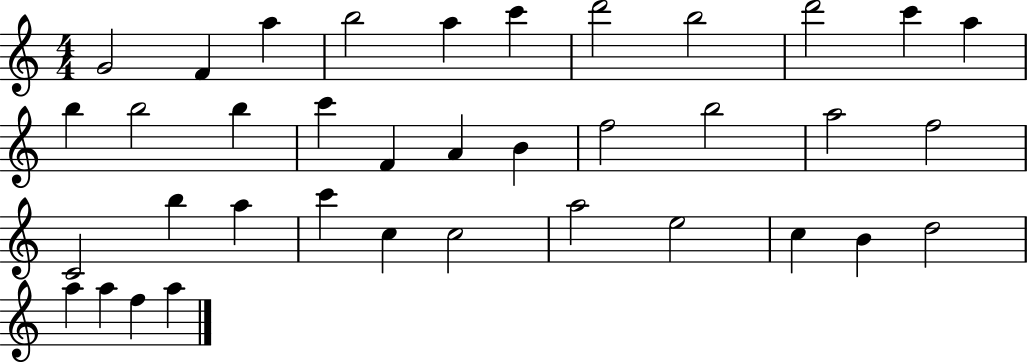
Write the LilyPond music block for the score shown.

{
  \clef treble
  \numericTimeSignature
  \time 4/4
  \key c \major
  g'2 f'4 a''4 | b''2 a''4 c'''4 | d'''2 b''2 | d'''2 c'''4 a''4 | \break b''4 b''2 b''4 | c'''4 f'4 a'4 b'4 | f''2 b''2 | a''2 f''2 | \break c'2 b''4 a''4 | c'''4 c''4 c''2 | a''2 e''2 | c''4 b'4 d''2 | \break a''4 a''4 f''4 a''4 | \bar "|."
}